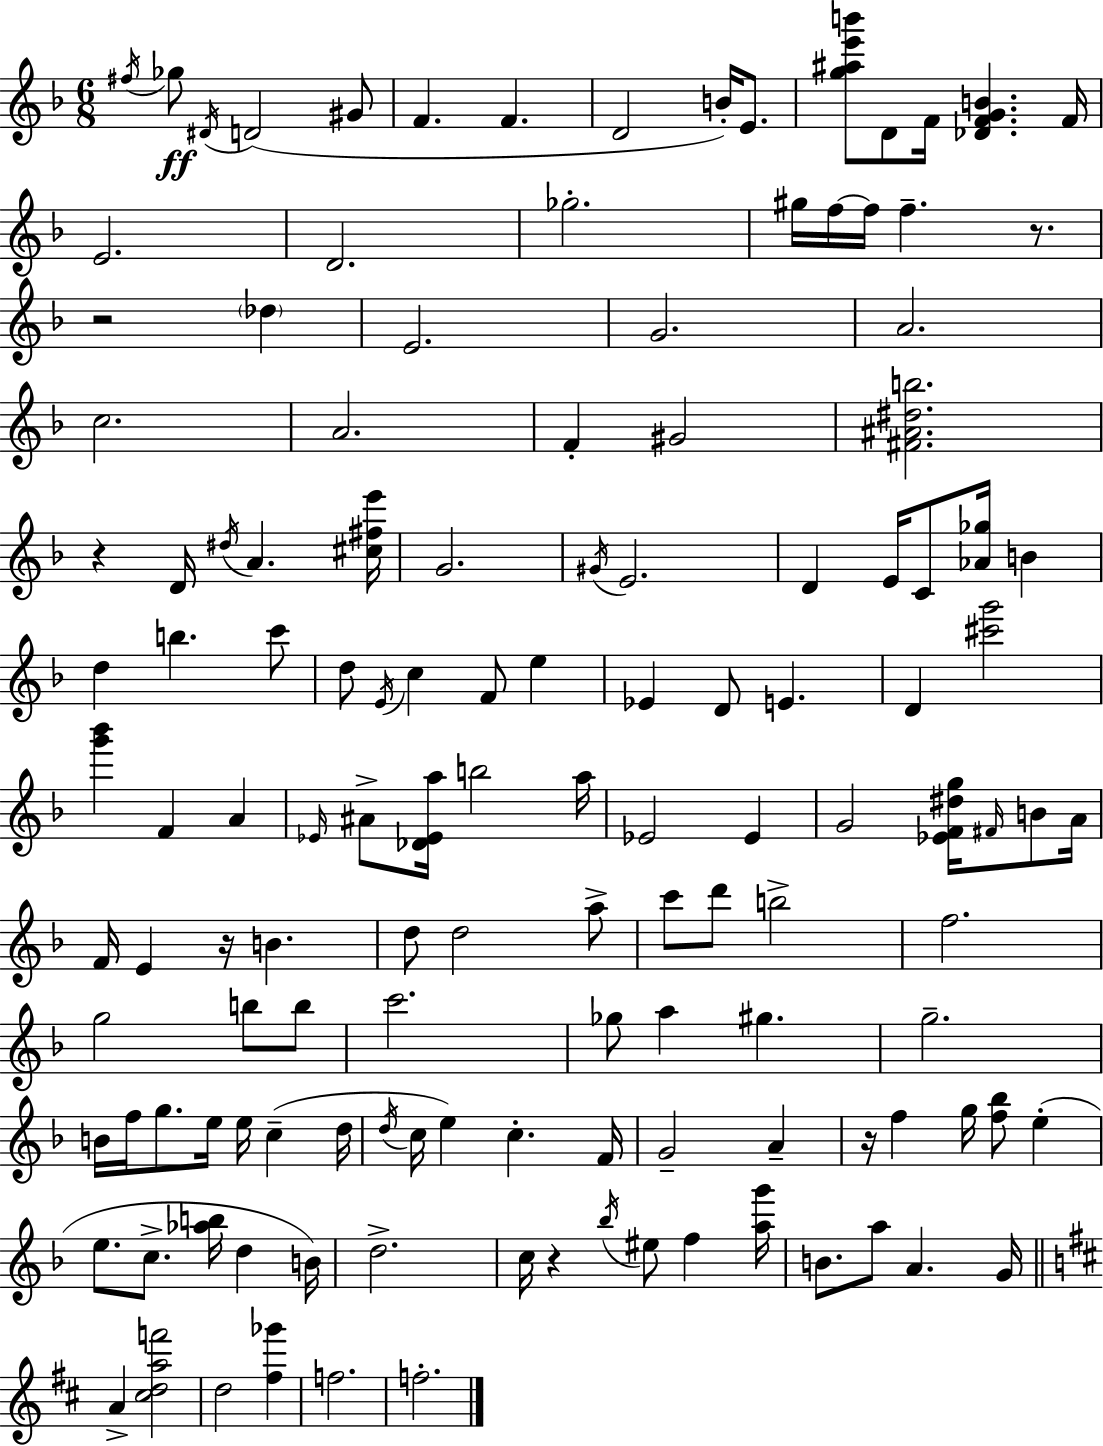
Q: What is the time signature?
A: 6/8